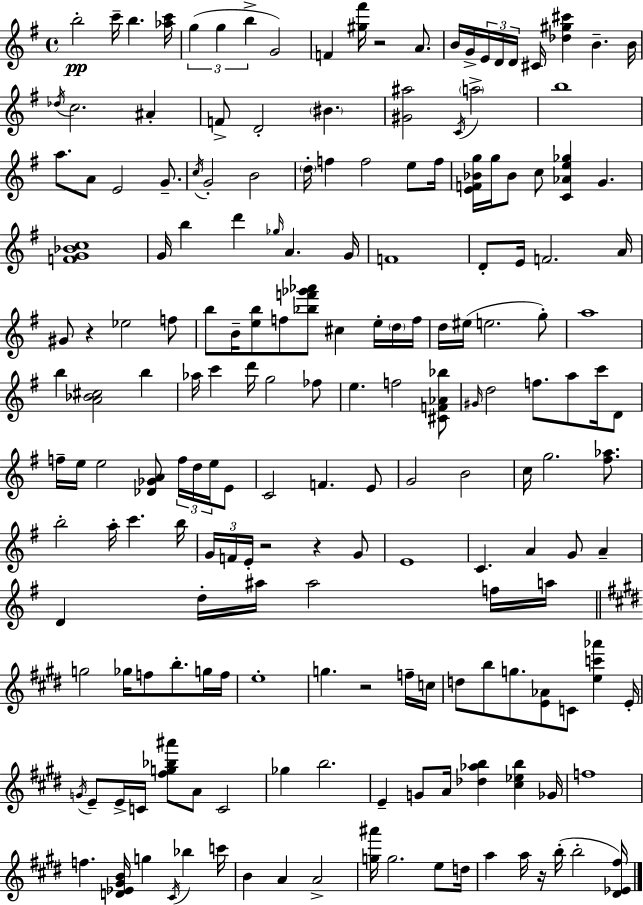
B5/h C6/s B5/q. [Ab5,C6]/s 3(G5/q G5/q B5/q) G4/h F4/q [G#5,F#6]/s R/h A4/e. B4/s G4/s 3(E4/s D4/s D4/s) C#4/s [Db5,G#5,C#6]/q B4/q. B4/s {Db5/s} C5/h. A#4/q F4/e D4/h B#4/q. [G#4,A#5]/h {C4/s} A5/h B5/w A5/e. A4/e E4/h G4/e. {C5/s} G4/h B4/h D5/s F5/q F5/h E5/e F5/s [E4,F4,Bb4,G5]/s G5/s Bb4/e C5/e [C4,Ab4,E5,Gb5]/q G4/q. [F4,G4,Bb4,C5]/w G4/s B5/q D6/q {Gb5/s} A4/q. G4/s F4/w D4/e E4/s F4/h. A4/s G#4/e R/q Eb5/h F5/e B5/e B4/s [E5,B5]/e F5/e [Bb5,F6,Gb6,Ab6]/e C#5/q E5/s D5/s F5/s D5/s E#5/s E5/h. G5/e A5/w B5/q [A4,Bb4,C#5]/h B5/q Ab5/s C6/q D6/s G5/h Fb5/e E5/q. F5/h [C#4,F4,Ab4,Bb5]/e {G#4/s} D5/h F5/e. A5/e C6/s D4/e F5/s E5/s E5/h [Db4,Gb4,A4]/e 3(F5/s D5/s E5/s) E4/e C4/h F4/q. E4/e G4/h B4/h C5/s G5/h. [F#5,Ab5]/e. B5/h A5/s C6/q. B5/s 3(G4/s F4/s E4/s) R/h R/q G4/e E4/w C4/q. A4/q G4/e A4/q D4/q D5/s A#5/s A#5/h F5/s A5/s G5/h Gb5/s F5/e B5/e. G5/s F5/s E5/w G5/q. R/h F5/s C5/s D5/e B5/e G5/e. [E4,Ab4]/e C4/e [E5,C6,Ab6]/q E4/s {G4/s} E4/e E4/s C4/s [F#5,G5,Bb5,A#6]/e A4/e C4/h Gb5/q B5/h. E4/q G4/e A4/s [Db5,Ab5,B5]/q [C#5,Eb5,B5]/q Gb4/s F5/w F5/q. [D4,Eb4,G#4,B4]/s G5/q {C#4/s} Bb5/q C6/s B4/q A4/q A4/h [G5,A#6]/s G5/h. E5/e D5/s A5/q A5/s R/s B5/s B5/h [D#4,Eb4,F#5]/s